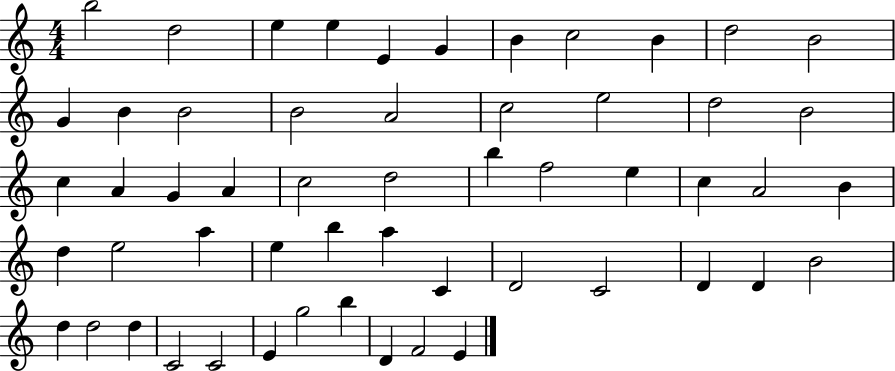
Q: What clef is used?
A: treble